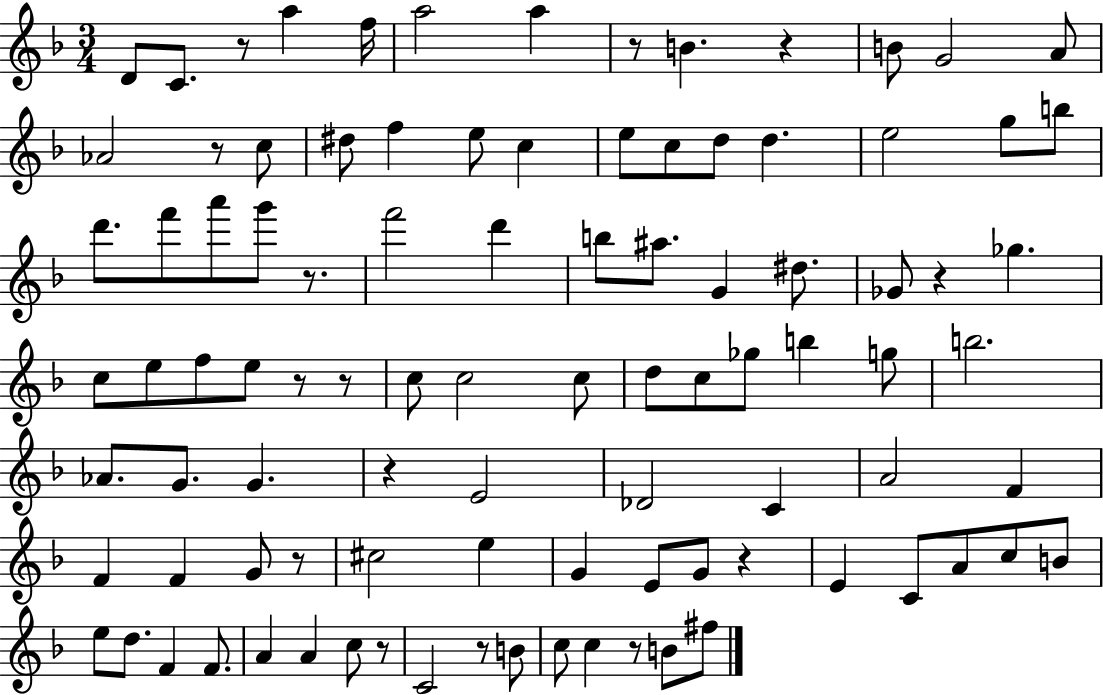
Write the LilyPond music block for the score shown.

{
  \clef treble
  \numericTimeSignature
  \time 3/4
  \key f \major
  d'8 c'8. r8 a''4 f''16 | a''2 a''4 | r8 b'4. r4 | b'8 g'2 a'8 | \break aes'2 r8 c''8 | dis''8 f''4 e''8 c''4 | e''8 c''8 d''8 d''4. | e''2 g''8 b''8 | \break d'''8. f'''8 a'''8 g'''8 r8. | f'''2 d'''4 | b''8 ais''8. g'4 dis''8. | ges'8 r4 ges''4. | \break c''8 e''8 f''8 e''8 r8 r8 | c''8 c''2 c''8 | d''8 c''8 ges''8 b''4 g''8 | b''2. | \break aes'8. g'8. g'4. | r4 e'2 | des'2 c'4 | a'2 f'4 | \break f'4 f'4 g'8 r8 | cis''2 e''4 | g'4 e'8 g'8 r4 | e'4 c'8 a'8 c''8 b'8 | \break e''8 d''8. f'4 f'8. | a'4 a'4 c''8 r8 | c'2 r8 b'8 | c''8 c''4 r8 b'8 fis''8 | \break \bar "|."
}